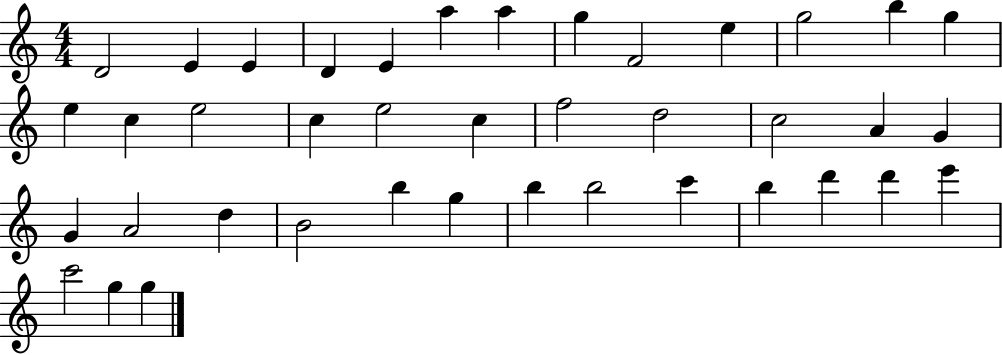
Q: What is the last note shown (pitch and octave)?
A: G5